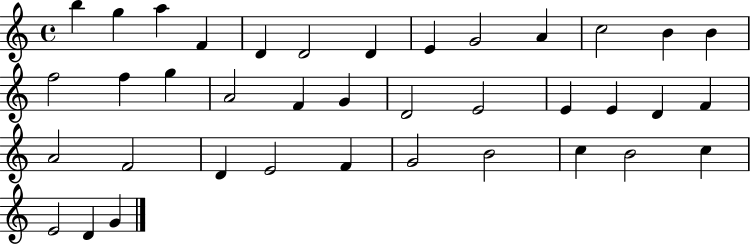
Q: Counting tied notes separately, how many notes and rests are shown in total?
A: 38